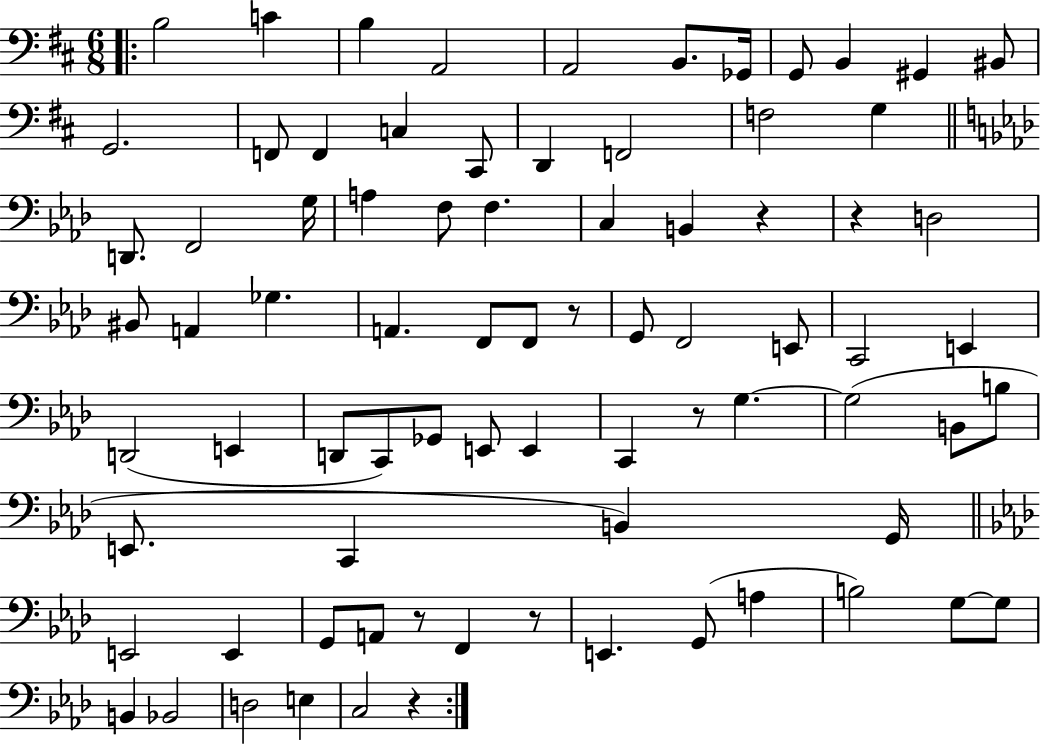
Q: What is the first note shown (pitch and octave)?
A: B3